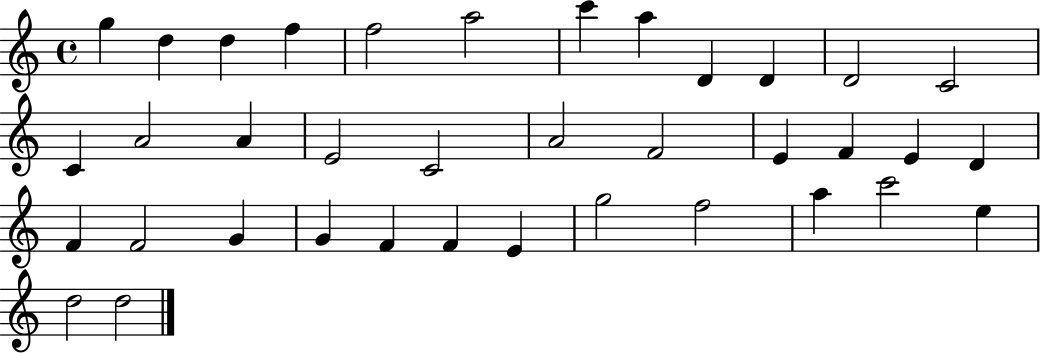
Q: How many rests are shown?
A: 0